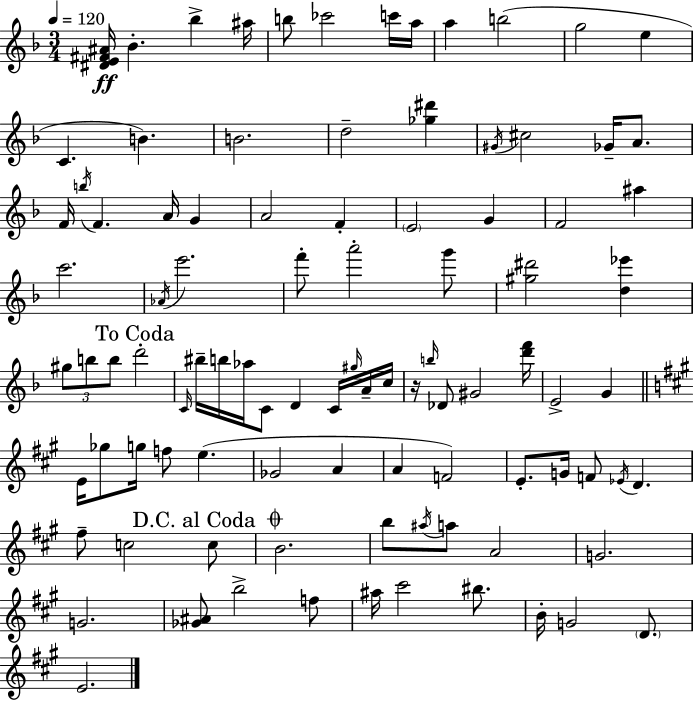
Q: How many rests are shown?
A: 1